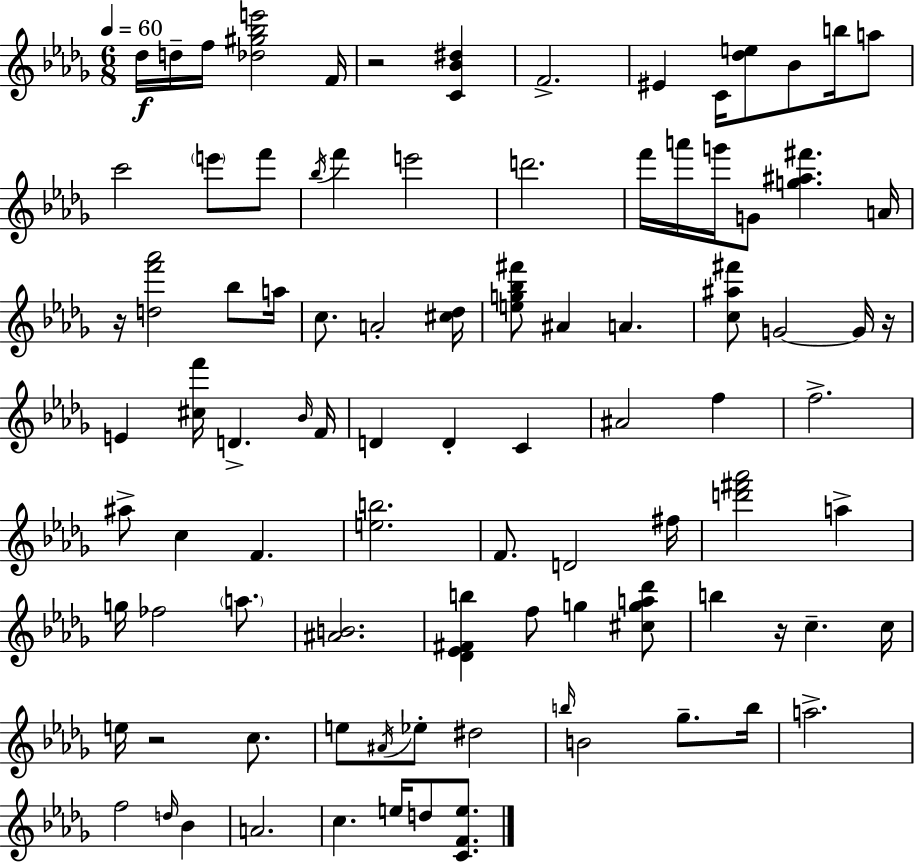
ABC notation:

X:1
T:
M:6/8
L:1/8
Q:1/4=60
K:Bbm
!f!d/2 !tenuto!=d/2 f/2 [_d^gb=e']4 F/2 | z4 [CB^d]2 | !accent!F6 | ^E2 C/2 [d=e] B =b/2 =a |
c'4 =e' f' | {/b/2} f'2 =e'4 | =d'6 | f'/2 =a'/2 =g'/2 =G [=g^a^f']3 =A/2 |
z/2 [=df'a']4 b =a/2 | c3/2 .=A4 [^cd]/2 | [=e=gb^f'] ^A2 =A3 | [c^a^f'] =G4- =G/2 z/2 |
=E2 [^cf']/2 !accent!=D3 {B/2} F/2 | =D2 .=D2 C2 | ^A4 f2 | !accent!f6 |
!accent!^a c2 F3 | [=e=b]6 | F3/2 =D4 ^f/2 | [=d'^f'a']4 !accent!=a2 |
=g/2 _f4 =a3/2 | [^A=B]6 | [DE^F=b]2 =f =g2 [^c=g=ad'] | =b2 z/2 !tenuto!c3 c/2 |
=e/2 z4 c3/2 | =e {/^A/2} ._e ^d4 | {=b/2} =B4 !tenuto!g3/2 =b/2 | !accent!=a6 |
f4 {=d/2} B2 | =A6 | c3 =e/2 =d [CF=e]3/2 |]